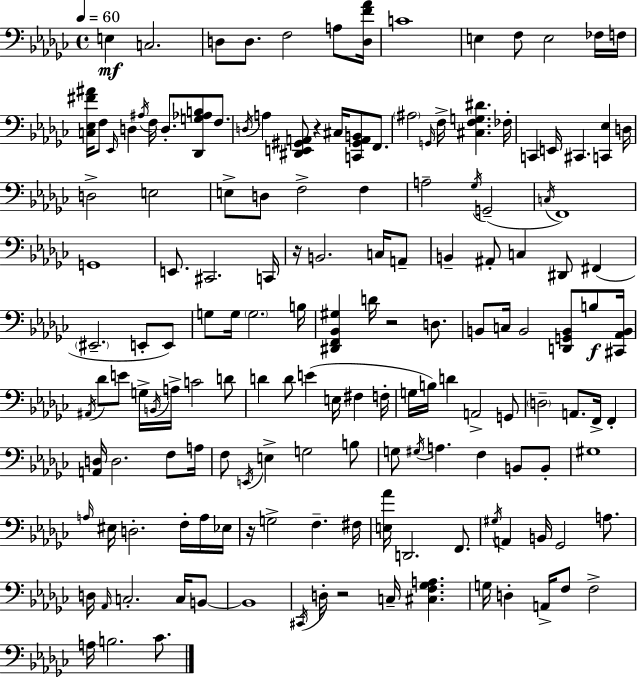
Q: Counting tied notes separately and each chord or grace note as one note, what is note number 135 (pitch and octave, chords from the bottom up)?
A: Ab2